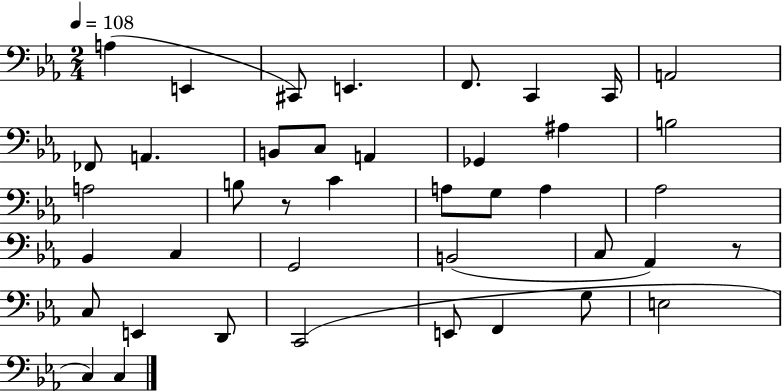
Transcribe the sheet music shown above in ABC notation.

X:1
T:
M:2/4
L:1/8
Q:1/4=108
K:Eb clef=bass
(=A,2 =E,,2 | ^C,,) =E,,3 | F,,3/2 C,,2 C,,/2 | =A,,4 |
_F,, =A,,3 | =B,, C, =A,,2 | _G,,2 ^A,2 | =B,4 |
=A,4 | =B, z C2 | =A, G, =A,2 | A,4 |
B,,2 C,2 | G,,4 | (=B,,4 | C, A,,2) z |
C, =E,,2 D,, | (C,,4 | =E,, F,,2 G, | =E,4 |
C,2) C,2 |]